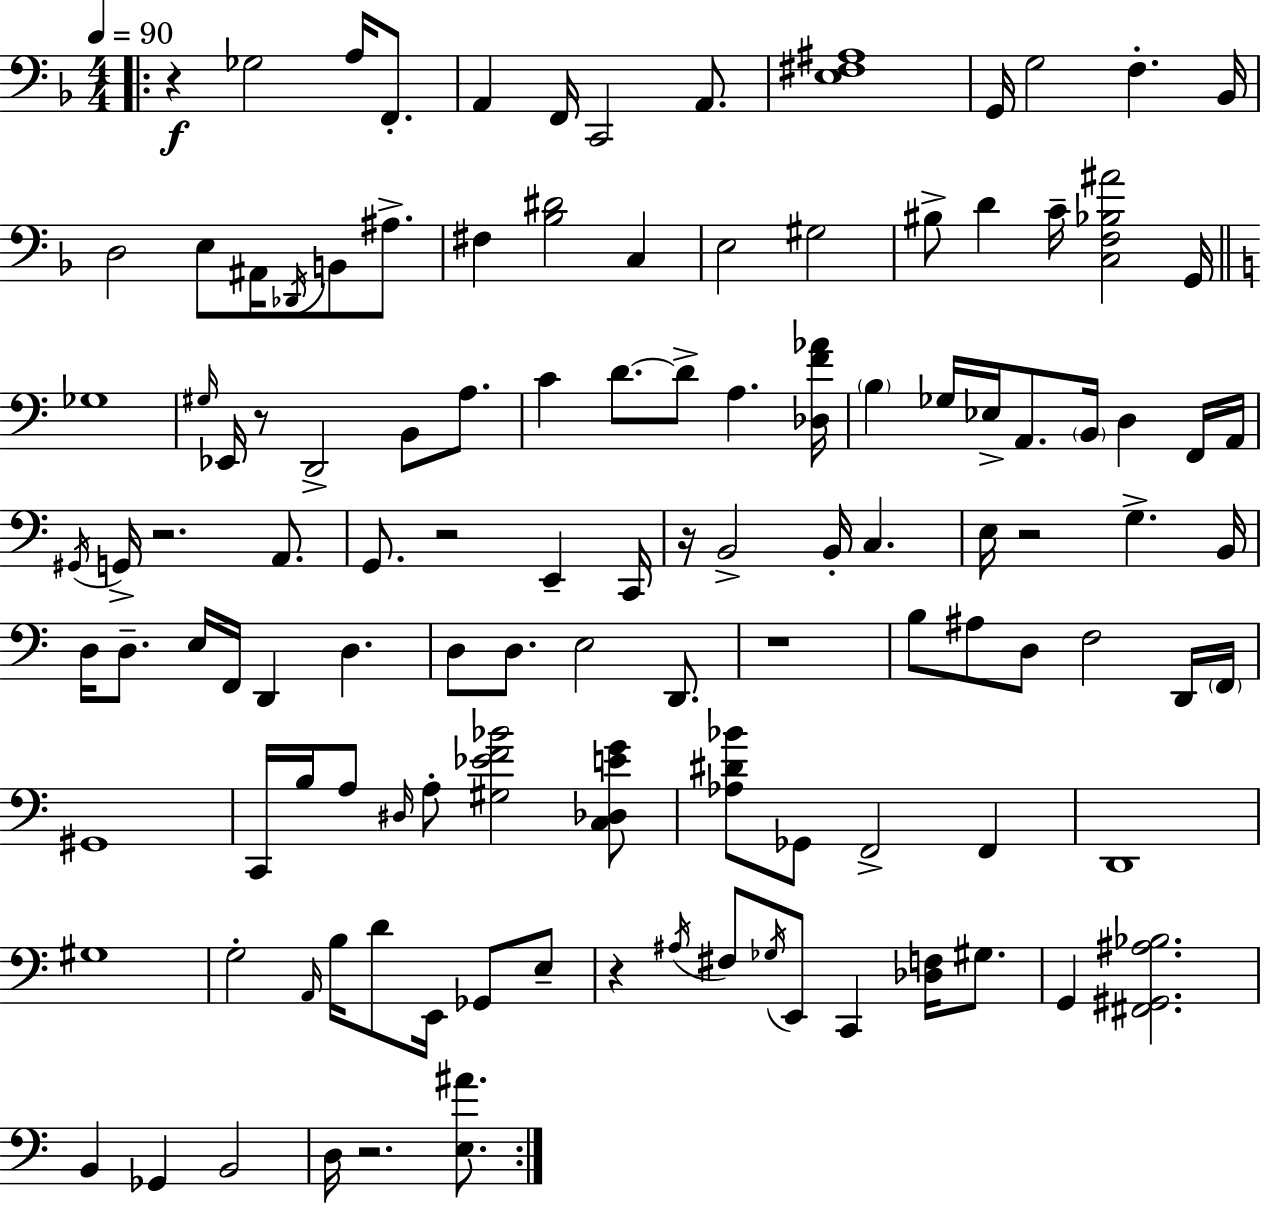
R/q Gb3/h A3/s F2/e. A2/q F2/s C2/h A2/e. [E3,F#3,A#3]/w G2/s G3/h F3/q. Bb2/s D3/h E3/e A#2/s {Db2/s} B2/e A#3/e. F#3/q [Bb3,D#4]/h C3/q E3/h G#3/h B#3/e D4/q C4/s [C3,F3,Bb3,A#4]/h G2/s Gb3/w {G#3/s} Eb2/s R/e D2/h B2/e A3/e. C4/q D4/e. D4/e A3/q. [Db3,F4,Ab4]/s B3/q Gb3/s Eb3/s A2/e. B2/s D3/q F2/s A2/s {G#2/s} G2/s R/h. A2/e. G2/e. R/h E2/q C2/s R/s B2/h B2/s C3/q. E3/s R/h G3/q. B2/s D3/s D3/e. E3/s F2/s D2/q D3/q. D3/e D3/e. E3/h D2/e. R/w B3/e A#3/e D3/e F3/h D2/s F2/s G#2/w C2/s B3/s A3/e {D#3/s} A3/e [G#3,Eb4,F4,Bb4]/h [C3,Db3,E4,G4]/e [Ab3,D#4,Bb4]/e Gb2/e F2/h F2/q D2/w G#3/w G3/h {A2/s} B3/s D4/e E2/s Gb2/e E3/e R/q {A#3/s} F#3/e {Gb3/s} E2/e C2/q [Db3,F3]/s G#3/e. G2/q [F#2,G#2,A#3,Bb3]/h. B2/q Gb2/q B2/h D3/s R/h. [E3,A#4]/e.